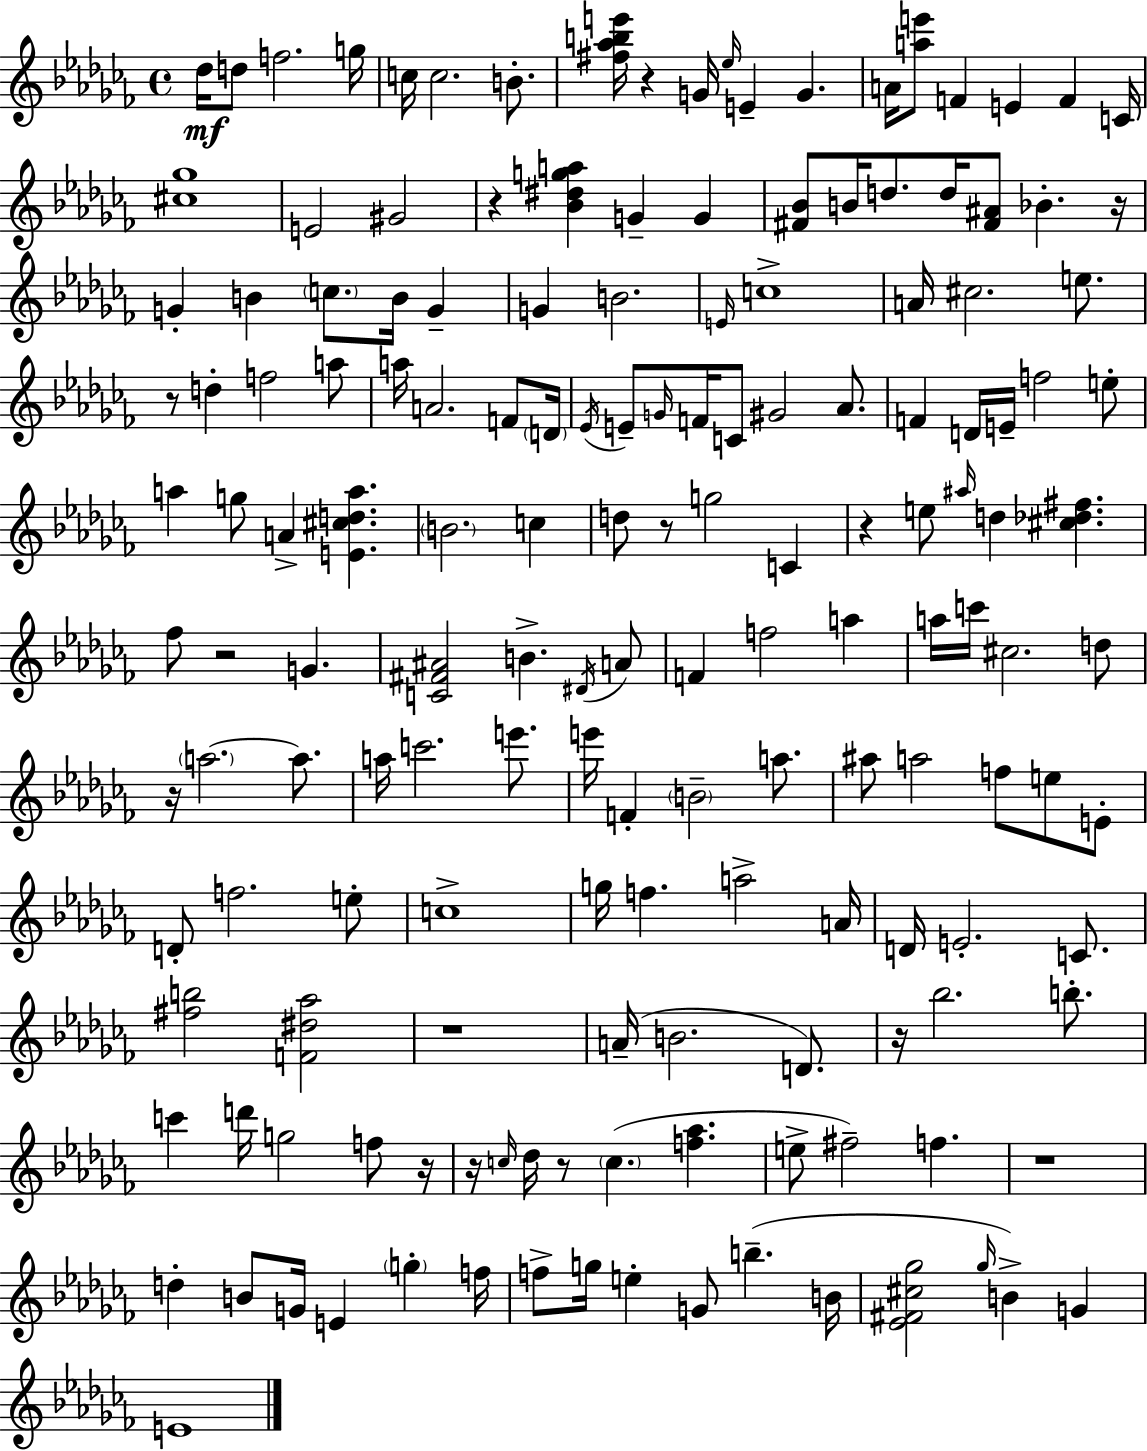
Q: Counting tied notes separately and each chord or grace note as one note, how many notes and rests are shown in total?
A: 161